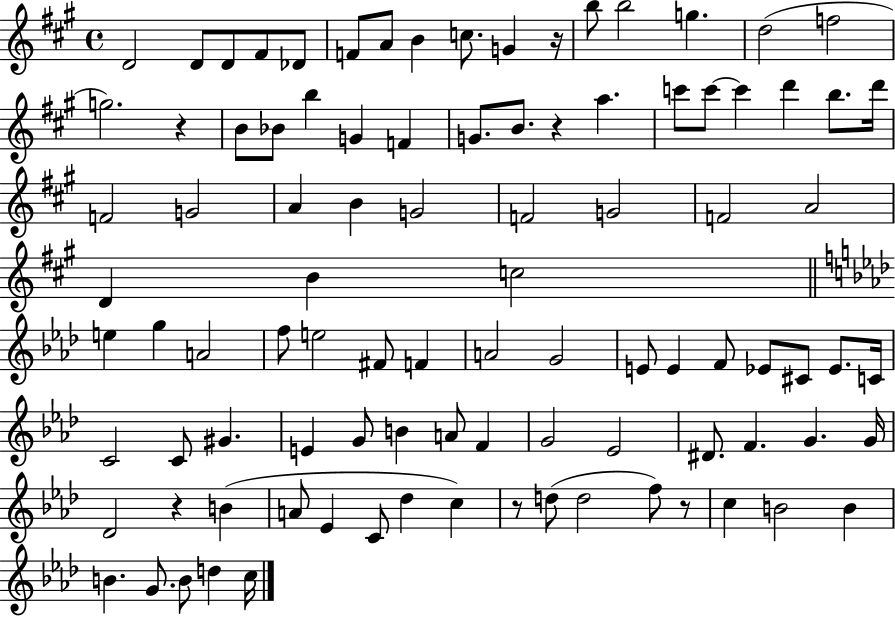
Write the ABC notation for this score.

X:1
T:
M:C
L:1/8
K:A
D4 D D F _D | =F A B2 =c3/2 =G2 z/2 | b b4 =g3 | (d4 =f4 |
=g6) z2 | B _B =b2 =G2 =F2 | =G3/2 B3/2 z2 a3 | =c' =c'- =c'2 d'2 b3/2 d'/2 |
=F4 =G4 | A2 B2 =G4 | =F4 =G4 | =F4 A4 |
D2 B2 =c4 ||
K:Ab
=e2 g2 =A4 | f =e4 ^F =F2 | =A4 G4 | =E =E2 F _E ^C _E3/2 =C/2 |
C4 C ^G3 | =E2 G =B2 =A F2 | G4 E4 | ^D3/2 F3 G3 G/2 |
D4 z2 (=B2 | =A E2 C d2 c2) | z (=d =d4 f) z | c2 =B4 =B2 |
=B3 G3/2 =B =d2 c/2 |]